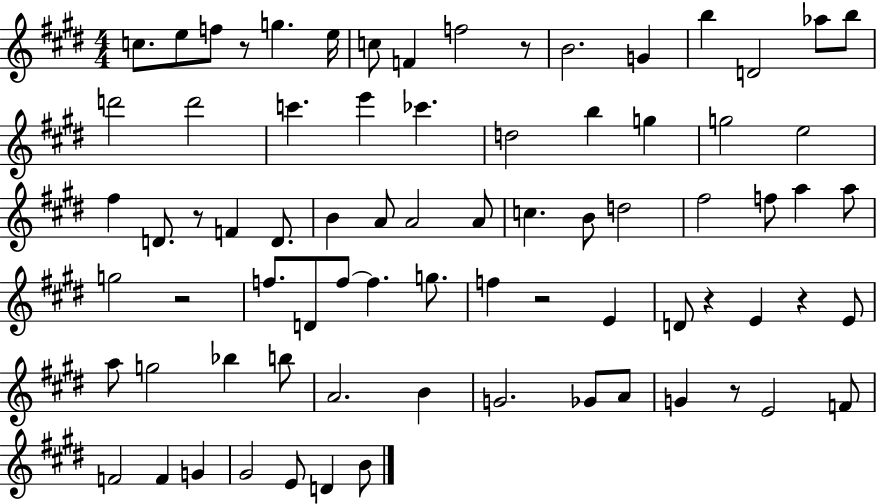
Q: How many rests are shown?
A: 8